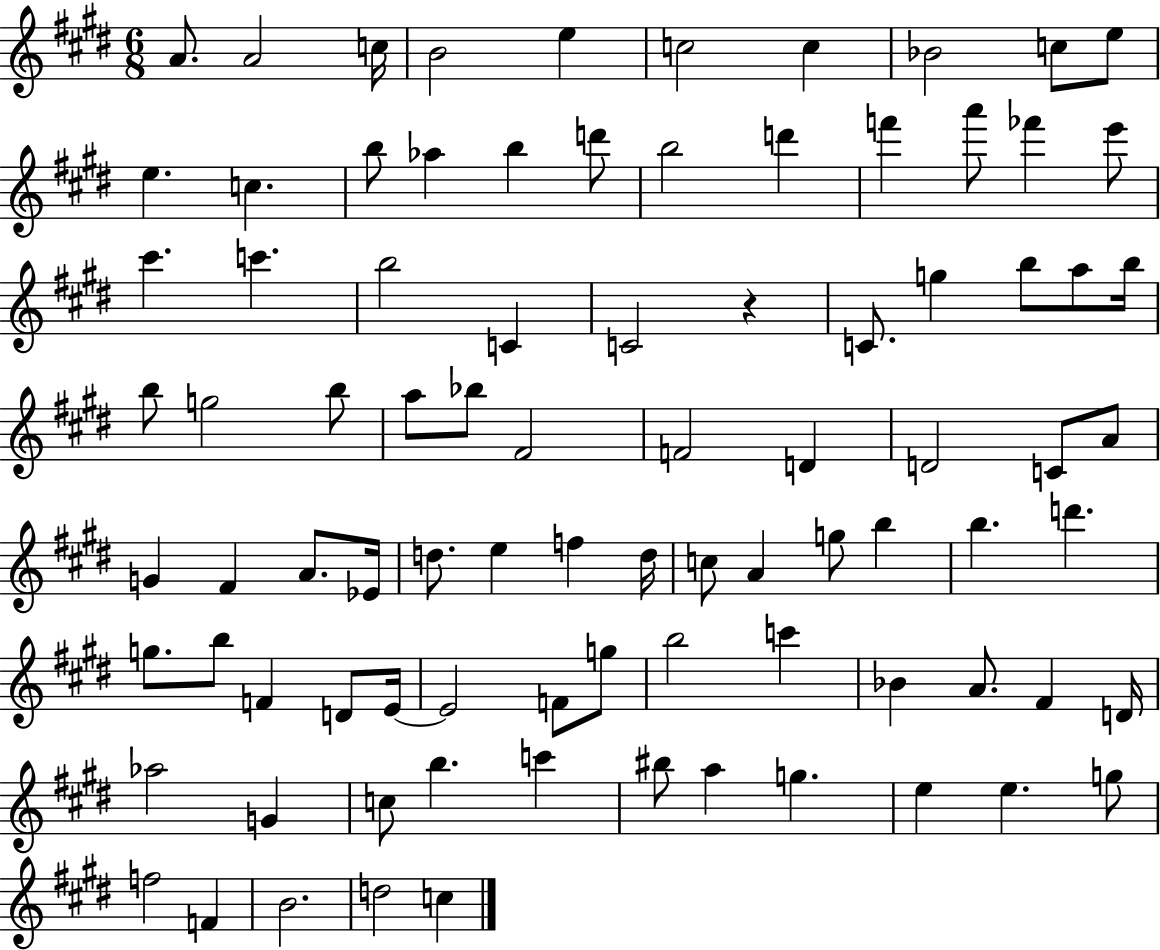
X:1
T:
M:6/8
L:1/8
K:E
A3/2 A4 =c/2 | B4 e2 | =c4 =c2 | _B4 =c e |
e3 =c3 | b _a2 b2 =d' | b4 =d'2 | =f'2 a' _f'2 e' |
c'3 =c'3 | b4 =C2 | =C4 z2 | =C3/2 =g2 b a b/2 |
b =g4 b | a _b F4 | =F4 =D2 | =D4 =C A |
=G2 F2 A3/2 _E/2 | =d3/2 e2 =f2 =d/2 | =c A2 =g b2 | b3 =d'3 |
=g3/2 b =F2 =D E/2- | E4 =F =g | b4 =c'2 | _B2 A3/2 F2 =D/2 |
_a4 =G2 | =c b3 =c'2 | ^b a2 =g3 | e2 e3 =g |
=f4 =F2 | B6 | =d4 =c2 |]